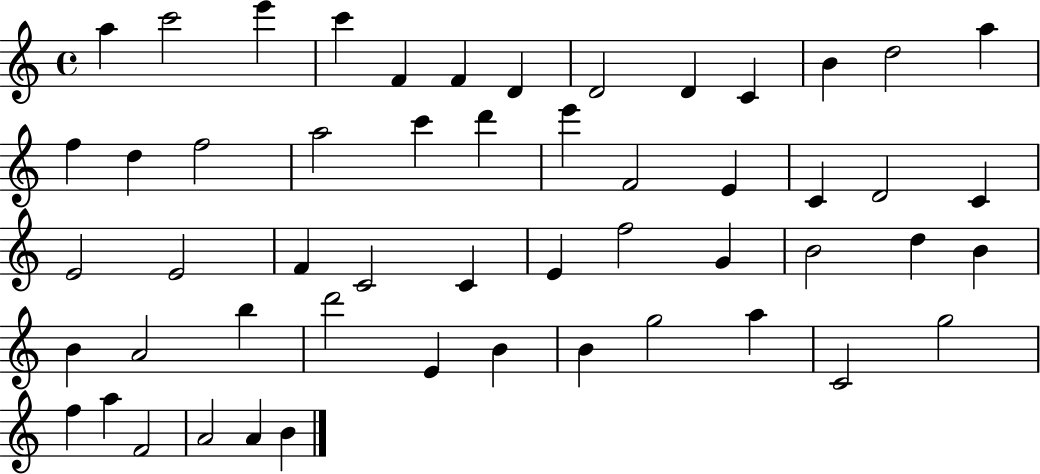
{
  \clef treble
  \time 4/4
  \defaultTimeSignature
  \key c \major
  a''4 c'''2 e'''4 | c'''4 f'4 f'4 d'4 | d'2 d'4 c'4 | b'4 d''2 a''4 | \break f''4 d''4 f''2 | a''2 c'''4 d'''4 | e'''4 f'2 e'4 | c'4 d'2 c'4 | \break e'2 e'2 | f'4 c'2 c'4 | e'4 f''2 g'4 | b'2 d''4 b'4 | \break b'4 a'2 b''4 | d'''2 e'4 b'4 | b'4 g''2 a''4 | c'2 g''2 | \break f''4 a''4 f'2 | a'2 a'4 b'4 | \bar "|."
}